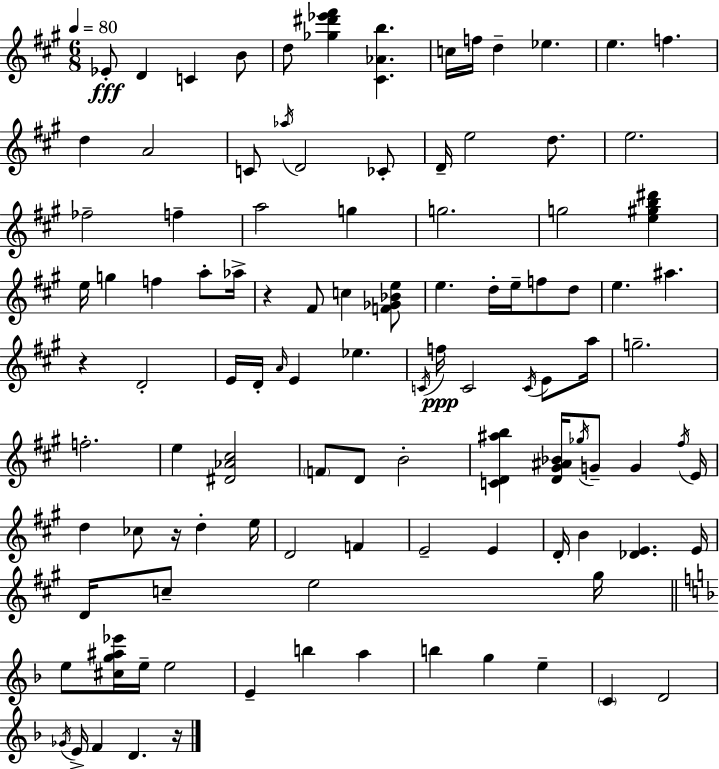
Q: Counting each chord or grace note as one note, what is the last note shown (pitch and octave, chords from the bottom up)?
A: D4